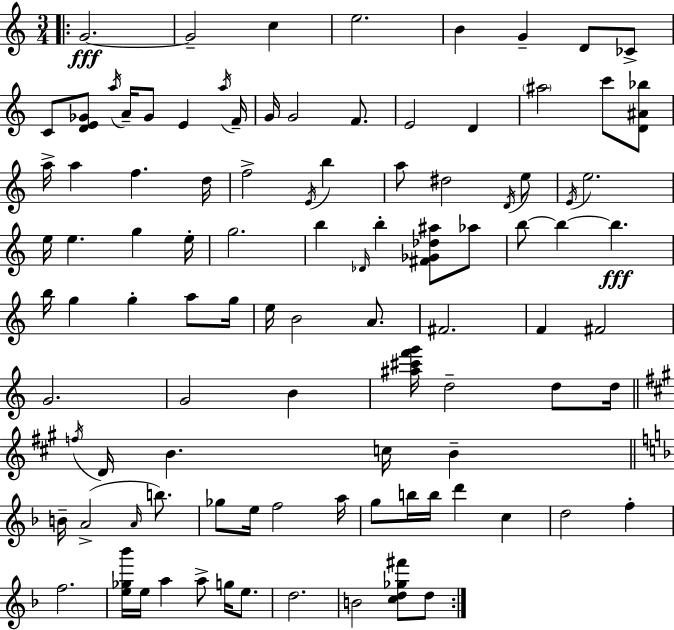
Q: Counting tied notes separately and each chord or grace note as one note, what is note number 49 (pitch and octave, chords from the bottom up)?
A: B5